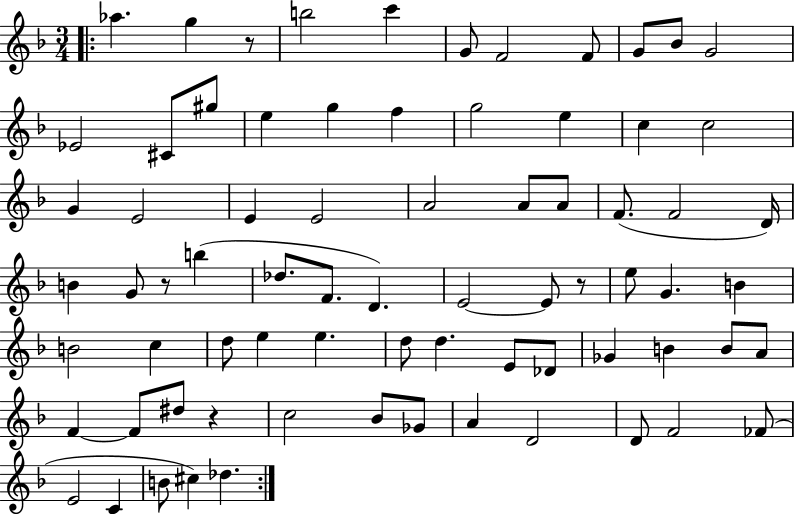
X:1
T:
M:3/4
L:1/8
K:F
|: _a3 g2 z | =b4 c'2 | G F4 F | G B G4 |
_E4 ^C ^g | e2 g2 f2 | g4 e2 | c2 c4 |
G2 E4 | E2 E4 | A4 A A | (F3/2 F4 D/2) |
=B2 G z (=b2 | _d3/2 F3/2 =D3) | E4- E z | e G3 =B2 |
=B4 c2 | d e2 e3 | d d3 E _D | _G2 =B2 =B A |
F2- F ^d z2 | c4 B _G | A2 D4 | D F4 (_F |
E4 C2 | =B ^c2) _d3 :|